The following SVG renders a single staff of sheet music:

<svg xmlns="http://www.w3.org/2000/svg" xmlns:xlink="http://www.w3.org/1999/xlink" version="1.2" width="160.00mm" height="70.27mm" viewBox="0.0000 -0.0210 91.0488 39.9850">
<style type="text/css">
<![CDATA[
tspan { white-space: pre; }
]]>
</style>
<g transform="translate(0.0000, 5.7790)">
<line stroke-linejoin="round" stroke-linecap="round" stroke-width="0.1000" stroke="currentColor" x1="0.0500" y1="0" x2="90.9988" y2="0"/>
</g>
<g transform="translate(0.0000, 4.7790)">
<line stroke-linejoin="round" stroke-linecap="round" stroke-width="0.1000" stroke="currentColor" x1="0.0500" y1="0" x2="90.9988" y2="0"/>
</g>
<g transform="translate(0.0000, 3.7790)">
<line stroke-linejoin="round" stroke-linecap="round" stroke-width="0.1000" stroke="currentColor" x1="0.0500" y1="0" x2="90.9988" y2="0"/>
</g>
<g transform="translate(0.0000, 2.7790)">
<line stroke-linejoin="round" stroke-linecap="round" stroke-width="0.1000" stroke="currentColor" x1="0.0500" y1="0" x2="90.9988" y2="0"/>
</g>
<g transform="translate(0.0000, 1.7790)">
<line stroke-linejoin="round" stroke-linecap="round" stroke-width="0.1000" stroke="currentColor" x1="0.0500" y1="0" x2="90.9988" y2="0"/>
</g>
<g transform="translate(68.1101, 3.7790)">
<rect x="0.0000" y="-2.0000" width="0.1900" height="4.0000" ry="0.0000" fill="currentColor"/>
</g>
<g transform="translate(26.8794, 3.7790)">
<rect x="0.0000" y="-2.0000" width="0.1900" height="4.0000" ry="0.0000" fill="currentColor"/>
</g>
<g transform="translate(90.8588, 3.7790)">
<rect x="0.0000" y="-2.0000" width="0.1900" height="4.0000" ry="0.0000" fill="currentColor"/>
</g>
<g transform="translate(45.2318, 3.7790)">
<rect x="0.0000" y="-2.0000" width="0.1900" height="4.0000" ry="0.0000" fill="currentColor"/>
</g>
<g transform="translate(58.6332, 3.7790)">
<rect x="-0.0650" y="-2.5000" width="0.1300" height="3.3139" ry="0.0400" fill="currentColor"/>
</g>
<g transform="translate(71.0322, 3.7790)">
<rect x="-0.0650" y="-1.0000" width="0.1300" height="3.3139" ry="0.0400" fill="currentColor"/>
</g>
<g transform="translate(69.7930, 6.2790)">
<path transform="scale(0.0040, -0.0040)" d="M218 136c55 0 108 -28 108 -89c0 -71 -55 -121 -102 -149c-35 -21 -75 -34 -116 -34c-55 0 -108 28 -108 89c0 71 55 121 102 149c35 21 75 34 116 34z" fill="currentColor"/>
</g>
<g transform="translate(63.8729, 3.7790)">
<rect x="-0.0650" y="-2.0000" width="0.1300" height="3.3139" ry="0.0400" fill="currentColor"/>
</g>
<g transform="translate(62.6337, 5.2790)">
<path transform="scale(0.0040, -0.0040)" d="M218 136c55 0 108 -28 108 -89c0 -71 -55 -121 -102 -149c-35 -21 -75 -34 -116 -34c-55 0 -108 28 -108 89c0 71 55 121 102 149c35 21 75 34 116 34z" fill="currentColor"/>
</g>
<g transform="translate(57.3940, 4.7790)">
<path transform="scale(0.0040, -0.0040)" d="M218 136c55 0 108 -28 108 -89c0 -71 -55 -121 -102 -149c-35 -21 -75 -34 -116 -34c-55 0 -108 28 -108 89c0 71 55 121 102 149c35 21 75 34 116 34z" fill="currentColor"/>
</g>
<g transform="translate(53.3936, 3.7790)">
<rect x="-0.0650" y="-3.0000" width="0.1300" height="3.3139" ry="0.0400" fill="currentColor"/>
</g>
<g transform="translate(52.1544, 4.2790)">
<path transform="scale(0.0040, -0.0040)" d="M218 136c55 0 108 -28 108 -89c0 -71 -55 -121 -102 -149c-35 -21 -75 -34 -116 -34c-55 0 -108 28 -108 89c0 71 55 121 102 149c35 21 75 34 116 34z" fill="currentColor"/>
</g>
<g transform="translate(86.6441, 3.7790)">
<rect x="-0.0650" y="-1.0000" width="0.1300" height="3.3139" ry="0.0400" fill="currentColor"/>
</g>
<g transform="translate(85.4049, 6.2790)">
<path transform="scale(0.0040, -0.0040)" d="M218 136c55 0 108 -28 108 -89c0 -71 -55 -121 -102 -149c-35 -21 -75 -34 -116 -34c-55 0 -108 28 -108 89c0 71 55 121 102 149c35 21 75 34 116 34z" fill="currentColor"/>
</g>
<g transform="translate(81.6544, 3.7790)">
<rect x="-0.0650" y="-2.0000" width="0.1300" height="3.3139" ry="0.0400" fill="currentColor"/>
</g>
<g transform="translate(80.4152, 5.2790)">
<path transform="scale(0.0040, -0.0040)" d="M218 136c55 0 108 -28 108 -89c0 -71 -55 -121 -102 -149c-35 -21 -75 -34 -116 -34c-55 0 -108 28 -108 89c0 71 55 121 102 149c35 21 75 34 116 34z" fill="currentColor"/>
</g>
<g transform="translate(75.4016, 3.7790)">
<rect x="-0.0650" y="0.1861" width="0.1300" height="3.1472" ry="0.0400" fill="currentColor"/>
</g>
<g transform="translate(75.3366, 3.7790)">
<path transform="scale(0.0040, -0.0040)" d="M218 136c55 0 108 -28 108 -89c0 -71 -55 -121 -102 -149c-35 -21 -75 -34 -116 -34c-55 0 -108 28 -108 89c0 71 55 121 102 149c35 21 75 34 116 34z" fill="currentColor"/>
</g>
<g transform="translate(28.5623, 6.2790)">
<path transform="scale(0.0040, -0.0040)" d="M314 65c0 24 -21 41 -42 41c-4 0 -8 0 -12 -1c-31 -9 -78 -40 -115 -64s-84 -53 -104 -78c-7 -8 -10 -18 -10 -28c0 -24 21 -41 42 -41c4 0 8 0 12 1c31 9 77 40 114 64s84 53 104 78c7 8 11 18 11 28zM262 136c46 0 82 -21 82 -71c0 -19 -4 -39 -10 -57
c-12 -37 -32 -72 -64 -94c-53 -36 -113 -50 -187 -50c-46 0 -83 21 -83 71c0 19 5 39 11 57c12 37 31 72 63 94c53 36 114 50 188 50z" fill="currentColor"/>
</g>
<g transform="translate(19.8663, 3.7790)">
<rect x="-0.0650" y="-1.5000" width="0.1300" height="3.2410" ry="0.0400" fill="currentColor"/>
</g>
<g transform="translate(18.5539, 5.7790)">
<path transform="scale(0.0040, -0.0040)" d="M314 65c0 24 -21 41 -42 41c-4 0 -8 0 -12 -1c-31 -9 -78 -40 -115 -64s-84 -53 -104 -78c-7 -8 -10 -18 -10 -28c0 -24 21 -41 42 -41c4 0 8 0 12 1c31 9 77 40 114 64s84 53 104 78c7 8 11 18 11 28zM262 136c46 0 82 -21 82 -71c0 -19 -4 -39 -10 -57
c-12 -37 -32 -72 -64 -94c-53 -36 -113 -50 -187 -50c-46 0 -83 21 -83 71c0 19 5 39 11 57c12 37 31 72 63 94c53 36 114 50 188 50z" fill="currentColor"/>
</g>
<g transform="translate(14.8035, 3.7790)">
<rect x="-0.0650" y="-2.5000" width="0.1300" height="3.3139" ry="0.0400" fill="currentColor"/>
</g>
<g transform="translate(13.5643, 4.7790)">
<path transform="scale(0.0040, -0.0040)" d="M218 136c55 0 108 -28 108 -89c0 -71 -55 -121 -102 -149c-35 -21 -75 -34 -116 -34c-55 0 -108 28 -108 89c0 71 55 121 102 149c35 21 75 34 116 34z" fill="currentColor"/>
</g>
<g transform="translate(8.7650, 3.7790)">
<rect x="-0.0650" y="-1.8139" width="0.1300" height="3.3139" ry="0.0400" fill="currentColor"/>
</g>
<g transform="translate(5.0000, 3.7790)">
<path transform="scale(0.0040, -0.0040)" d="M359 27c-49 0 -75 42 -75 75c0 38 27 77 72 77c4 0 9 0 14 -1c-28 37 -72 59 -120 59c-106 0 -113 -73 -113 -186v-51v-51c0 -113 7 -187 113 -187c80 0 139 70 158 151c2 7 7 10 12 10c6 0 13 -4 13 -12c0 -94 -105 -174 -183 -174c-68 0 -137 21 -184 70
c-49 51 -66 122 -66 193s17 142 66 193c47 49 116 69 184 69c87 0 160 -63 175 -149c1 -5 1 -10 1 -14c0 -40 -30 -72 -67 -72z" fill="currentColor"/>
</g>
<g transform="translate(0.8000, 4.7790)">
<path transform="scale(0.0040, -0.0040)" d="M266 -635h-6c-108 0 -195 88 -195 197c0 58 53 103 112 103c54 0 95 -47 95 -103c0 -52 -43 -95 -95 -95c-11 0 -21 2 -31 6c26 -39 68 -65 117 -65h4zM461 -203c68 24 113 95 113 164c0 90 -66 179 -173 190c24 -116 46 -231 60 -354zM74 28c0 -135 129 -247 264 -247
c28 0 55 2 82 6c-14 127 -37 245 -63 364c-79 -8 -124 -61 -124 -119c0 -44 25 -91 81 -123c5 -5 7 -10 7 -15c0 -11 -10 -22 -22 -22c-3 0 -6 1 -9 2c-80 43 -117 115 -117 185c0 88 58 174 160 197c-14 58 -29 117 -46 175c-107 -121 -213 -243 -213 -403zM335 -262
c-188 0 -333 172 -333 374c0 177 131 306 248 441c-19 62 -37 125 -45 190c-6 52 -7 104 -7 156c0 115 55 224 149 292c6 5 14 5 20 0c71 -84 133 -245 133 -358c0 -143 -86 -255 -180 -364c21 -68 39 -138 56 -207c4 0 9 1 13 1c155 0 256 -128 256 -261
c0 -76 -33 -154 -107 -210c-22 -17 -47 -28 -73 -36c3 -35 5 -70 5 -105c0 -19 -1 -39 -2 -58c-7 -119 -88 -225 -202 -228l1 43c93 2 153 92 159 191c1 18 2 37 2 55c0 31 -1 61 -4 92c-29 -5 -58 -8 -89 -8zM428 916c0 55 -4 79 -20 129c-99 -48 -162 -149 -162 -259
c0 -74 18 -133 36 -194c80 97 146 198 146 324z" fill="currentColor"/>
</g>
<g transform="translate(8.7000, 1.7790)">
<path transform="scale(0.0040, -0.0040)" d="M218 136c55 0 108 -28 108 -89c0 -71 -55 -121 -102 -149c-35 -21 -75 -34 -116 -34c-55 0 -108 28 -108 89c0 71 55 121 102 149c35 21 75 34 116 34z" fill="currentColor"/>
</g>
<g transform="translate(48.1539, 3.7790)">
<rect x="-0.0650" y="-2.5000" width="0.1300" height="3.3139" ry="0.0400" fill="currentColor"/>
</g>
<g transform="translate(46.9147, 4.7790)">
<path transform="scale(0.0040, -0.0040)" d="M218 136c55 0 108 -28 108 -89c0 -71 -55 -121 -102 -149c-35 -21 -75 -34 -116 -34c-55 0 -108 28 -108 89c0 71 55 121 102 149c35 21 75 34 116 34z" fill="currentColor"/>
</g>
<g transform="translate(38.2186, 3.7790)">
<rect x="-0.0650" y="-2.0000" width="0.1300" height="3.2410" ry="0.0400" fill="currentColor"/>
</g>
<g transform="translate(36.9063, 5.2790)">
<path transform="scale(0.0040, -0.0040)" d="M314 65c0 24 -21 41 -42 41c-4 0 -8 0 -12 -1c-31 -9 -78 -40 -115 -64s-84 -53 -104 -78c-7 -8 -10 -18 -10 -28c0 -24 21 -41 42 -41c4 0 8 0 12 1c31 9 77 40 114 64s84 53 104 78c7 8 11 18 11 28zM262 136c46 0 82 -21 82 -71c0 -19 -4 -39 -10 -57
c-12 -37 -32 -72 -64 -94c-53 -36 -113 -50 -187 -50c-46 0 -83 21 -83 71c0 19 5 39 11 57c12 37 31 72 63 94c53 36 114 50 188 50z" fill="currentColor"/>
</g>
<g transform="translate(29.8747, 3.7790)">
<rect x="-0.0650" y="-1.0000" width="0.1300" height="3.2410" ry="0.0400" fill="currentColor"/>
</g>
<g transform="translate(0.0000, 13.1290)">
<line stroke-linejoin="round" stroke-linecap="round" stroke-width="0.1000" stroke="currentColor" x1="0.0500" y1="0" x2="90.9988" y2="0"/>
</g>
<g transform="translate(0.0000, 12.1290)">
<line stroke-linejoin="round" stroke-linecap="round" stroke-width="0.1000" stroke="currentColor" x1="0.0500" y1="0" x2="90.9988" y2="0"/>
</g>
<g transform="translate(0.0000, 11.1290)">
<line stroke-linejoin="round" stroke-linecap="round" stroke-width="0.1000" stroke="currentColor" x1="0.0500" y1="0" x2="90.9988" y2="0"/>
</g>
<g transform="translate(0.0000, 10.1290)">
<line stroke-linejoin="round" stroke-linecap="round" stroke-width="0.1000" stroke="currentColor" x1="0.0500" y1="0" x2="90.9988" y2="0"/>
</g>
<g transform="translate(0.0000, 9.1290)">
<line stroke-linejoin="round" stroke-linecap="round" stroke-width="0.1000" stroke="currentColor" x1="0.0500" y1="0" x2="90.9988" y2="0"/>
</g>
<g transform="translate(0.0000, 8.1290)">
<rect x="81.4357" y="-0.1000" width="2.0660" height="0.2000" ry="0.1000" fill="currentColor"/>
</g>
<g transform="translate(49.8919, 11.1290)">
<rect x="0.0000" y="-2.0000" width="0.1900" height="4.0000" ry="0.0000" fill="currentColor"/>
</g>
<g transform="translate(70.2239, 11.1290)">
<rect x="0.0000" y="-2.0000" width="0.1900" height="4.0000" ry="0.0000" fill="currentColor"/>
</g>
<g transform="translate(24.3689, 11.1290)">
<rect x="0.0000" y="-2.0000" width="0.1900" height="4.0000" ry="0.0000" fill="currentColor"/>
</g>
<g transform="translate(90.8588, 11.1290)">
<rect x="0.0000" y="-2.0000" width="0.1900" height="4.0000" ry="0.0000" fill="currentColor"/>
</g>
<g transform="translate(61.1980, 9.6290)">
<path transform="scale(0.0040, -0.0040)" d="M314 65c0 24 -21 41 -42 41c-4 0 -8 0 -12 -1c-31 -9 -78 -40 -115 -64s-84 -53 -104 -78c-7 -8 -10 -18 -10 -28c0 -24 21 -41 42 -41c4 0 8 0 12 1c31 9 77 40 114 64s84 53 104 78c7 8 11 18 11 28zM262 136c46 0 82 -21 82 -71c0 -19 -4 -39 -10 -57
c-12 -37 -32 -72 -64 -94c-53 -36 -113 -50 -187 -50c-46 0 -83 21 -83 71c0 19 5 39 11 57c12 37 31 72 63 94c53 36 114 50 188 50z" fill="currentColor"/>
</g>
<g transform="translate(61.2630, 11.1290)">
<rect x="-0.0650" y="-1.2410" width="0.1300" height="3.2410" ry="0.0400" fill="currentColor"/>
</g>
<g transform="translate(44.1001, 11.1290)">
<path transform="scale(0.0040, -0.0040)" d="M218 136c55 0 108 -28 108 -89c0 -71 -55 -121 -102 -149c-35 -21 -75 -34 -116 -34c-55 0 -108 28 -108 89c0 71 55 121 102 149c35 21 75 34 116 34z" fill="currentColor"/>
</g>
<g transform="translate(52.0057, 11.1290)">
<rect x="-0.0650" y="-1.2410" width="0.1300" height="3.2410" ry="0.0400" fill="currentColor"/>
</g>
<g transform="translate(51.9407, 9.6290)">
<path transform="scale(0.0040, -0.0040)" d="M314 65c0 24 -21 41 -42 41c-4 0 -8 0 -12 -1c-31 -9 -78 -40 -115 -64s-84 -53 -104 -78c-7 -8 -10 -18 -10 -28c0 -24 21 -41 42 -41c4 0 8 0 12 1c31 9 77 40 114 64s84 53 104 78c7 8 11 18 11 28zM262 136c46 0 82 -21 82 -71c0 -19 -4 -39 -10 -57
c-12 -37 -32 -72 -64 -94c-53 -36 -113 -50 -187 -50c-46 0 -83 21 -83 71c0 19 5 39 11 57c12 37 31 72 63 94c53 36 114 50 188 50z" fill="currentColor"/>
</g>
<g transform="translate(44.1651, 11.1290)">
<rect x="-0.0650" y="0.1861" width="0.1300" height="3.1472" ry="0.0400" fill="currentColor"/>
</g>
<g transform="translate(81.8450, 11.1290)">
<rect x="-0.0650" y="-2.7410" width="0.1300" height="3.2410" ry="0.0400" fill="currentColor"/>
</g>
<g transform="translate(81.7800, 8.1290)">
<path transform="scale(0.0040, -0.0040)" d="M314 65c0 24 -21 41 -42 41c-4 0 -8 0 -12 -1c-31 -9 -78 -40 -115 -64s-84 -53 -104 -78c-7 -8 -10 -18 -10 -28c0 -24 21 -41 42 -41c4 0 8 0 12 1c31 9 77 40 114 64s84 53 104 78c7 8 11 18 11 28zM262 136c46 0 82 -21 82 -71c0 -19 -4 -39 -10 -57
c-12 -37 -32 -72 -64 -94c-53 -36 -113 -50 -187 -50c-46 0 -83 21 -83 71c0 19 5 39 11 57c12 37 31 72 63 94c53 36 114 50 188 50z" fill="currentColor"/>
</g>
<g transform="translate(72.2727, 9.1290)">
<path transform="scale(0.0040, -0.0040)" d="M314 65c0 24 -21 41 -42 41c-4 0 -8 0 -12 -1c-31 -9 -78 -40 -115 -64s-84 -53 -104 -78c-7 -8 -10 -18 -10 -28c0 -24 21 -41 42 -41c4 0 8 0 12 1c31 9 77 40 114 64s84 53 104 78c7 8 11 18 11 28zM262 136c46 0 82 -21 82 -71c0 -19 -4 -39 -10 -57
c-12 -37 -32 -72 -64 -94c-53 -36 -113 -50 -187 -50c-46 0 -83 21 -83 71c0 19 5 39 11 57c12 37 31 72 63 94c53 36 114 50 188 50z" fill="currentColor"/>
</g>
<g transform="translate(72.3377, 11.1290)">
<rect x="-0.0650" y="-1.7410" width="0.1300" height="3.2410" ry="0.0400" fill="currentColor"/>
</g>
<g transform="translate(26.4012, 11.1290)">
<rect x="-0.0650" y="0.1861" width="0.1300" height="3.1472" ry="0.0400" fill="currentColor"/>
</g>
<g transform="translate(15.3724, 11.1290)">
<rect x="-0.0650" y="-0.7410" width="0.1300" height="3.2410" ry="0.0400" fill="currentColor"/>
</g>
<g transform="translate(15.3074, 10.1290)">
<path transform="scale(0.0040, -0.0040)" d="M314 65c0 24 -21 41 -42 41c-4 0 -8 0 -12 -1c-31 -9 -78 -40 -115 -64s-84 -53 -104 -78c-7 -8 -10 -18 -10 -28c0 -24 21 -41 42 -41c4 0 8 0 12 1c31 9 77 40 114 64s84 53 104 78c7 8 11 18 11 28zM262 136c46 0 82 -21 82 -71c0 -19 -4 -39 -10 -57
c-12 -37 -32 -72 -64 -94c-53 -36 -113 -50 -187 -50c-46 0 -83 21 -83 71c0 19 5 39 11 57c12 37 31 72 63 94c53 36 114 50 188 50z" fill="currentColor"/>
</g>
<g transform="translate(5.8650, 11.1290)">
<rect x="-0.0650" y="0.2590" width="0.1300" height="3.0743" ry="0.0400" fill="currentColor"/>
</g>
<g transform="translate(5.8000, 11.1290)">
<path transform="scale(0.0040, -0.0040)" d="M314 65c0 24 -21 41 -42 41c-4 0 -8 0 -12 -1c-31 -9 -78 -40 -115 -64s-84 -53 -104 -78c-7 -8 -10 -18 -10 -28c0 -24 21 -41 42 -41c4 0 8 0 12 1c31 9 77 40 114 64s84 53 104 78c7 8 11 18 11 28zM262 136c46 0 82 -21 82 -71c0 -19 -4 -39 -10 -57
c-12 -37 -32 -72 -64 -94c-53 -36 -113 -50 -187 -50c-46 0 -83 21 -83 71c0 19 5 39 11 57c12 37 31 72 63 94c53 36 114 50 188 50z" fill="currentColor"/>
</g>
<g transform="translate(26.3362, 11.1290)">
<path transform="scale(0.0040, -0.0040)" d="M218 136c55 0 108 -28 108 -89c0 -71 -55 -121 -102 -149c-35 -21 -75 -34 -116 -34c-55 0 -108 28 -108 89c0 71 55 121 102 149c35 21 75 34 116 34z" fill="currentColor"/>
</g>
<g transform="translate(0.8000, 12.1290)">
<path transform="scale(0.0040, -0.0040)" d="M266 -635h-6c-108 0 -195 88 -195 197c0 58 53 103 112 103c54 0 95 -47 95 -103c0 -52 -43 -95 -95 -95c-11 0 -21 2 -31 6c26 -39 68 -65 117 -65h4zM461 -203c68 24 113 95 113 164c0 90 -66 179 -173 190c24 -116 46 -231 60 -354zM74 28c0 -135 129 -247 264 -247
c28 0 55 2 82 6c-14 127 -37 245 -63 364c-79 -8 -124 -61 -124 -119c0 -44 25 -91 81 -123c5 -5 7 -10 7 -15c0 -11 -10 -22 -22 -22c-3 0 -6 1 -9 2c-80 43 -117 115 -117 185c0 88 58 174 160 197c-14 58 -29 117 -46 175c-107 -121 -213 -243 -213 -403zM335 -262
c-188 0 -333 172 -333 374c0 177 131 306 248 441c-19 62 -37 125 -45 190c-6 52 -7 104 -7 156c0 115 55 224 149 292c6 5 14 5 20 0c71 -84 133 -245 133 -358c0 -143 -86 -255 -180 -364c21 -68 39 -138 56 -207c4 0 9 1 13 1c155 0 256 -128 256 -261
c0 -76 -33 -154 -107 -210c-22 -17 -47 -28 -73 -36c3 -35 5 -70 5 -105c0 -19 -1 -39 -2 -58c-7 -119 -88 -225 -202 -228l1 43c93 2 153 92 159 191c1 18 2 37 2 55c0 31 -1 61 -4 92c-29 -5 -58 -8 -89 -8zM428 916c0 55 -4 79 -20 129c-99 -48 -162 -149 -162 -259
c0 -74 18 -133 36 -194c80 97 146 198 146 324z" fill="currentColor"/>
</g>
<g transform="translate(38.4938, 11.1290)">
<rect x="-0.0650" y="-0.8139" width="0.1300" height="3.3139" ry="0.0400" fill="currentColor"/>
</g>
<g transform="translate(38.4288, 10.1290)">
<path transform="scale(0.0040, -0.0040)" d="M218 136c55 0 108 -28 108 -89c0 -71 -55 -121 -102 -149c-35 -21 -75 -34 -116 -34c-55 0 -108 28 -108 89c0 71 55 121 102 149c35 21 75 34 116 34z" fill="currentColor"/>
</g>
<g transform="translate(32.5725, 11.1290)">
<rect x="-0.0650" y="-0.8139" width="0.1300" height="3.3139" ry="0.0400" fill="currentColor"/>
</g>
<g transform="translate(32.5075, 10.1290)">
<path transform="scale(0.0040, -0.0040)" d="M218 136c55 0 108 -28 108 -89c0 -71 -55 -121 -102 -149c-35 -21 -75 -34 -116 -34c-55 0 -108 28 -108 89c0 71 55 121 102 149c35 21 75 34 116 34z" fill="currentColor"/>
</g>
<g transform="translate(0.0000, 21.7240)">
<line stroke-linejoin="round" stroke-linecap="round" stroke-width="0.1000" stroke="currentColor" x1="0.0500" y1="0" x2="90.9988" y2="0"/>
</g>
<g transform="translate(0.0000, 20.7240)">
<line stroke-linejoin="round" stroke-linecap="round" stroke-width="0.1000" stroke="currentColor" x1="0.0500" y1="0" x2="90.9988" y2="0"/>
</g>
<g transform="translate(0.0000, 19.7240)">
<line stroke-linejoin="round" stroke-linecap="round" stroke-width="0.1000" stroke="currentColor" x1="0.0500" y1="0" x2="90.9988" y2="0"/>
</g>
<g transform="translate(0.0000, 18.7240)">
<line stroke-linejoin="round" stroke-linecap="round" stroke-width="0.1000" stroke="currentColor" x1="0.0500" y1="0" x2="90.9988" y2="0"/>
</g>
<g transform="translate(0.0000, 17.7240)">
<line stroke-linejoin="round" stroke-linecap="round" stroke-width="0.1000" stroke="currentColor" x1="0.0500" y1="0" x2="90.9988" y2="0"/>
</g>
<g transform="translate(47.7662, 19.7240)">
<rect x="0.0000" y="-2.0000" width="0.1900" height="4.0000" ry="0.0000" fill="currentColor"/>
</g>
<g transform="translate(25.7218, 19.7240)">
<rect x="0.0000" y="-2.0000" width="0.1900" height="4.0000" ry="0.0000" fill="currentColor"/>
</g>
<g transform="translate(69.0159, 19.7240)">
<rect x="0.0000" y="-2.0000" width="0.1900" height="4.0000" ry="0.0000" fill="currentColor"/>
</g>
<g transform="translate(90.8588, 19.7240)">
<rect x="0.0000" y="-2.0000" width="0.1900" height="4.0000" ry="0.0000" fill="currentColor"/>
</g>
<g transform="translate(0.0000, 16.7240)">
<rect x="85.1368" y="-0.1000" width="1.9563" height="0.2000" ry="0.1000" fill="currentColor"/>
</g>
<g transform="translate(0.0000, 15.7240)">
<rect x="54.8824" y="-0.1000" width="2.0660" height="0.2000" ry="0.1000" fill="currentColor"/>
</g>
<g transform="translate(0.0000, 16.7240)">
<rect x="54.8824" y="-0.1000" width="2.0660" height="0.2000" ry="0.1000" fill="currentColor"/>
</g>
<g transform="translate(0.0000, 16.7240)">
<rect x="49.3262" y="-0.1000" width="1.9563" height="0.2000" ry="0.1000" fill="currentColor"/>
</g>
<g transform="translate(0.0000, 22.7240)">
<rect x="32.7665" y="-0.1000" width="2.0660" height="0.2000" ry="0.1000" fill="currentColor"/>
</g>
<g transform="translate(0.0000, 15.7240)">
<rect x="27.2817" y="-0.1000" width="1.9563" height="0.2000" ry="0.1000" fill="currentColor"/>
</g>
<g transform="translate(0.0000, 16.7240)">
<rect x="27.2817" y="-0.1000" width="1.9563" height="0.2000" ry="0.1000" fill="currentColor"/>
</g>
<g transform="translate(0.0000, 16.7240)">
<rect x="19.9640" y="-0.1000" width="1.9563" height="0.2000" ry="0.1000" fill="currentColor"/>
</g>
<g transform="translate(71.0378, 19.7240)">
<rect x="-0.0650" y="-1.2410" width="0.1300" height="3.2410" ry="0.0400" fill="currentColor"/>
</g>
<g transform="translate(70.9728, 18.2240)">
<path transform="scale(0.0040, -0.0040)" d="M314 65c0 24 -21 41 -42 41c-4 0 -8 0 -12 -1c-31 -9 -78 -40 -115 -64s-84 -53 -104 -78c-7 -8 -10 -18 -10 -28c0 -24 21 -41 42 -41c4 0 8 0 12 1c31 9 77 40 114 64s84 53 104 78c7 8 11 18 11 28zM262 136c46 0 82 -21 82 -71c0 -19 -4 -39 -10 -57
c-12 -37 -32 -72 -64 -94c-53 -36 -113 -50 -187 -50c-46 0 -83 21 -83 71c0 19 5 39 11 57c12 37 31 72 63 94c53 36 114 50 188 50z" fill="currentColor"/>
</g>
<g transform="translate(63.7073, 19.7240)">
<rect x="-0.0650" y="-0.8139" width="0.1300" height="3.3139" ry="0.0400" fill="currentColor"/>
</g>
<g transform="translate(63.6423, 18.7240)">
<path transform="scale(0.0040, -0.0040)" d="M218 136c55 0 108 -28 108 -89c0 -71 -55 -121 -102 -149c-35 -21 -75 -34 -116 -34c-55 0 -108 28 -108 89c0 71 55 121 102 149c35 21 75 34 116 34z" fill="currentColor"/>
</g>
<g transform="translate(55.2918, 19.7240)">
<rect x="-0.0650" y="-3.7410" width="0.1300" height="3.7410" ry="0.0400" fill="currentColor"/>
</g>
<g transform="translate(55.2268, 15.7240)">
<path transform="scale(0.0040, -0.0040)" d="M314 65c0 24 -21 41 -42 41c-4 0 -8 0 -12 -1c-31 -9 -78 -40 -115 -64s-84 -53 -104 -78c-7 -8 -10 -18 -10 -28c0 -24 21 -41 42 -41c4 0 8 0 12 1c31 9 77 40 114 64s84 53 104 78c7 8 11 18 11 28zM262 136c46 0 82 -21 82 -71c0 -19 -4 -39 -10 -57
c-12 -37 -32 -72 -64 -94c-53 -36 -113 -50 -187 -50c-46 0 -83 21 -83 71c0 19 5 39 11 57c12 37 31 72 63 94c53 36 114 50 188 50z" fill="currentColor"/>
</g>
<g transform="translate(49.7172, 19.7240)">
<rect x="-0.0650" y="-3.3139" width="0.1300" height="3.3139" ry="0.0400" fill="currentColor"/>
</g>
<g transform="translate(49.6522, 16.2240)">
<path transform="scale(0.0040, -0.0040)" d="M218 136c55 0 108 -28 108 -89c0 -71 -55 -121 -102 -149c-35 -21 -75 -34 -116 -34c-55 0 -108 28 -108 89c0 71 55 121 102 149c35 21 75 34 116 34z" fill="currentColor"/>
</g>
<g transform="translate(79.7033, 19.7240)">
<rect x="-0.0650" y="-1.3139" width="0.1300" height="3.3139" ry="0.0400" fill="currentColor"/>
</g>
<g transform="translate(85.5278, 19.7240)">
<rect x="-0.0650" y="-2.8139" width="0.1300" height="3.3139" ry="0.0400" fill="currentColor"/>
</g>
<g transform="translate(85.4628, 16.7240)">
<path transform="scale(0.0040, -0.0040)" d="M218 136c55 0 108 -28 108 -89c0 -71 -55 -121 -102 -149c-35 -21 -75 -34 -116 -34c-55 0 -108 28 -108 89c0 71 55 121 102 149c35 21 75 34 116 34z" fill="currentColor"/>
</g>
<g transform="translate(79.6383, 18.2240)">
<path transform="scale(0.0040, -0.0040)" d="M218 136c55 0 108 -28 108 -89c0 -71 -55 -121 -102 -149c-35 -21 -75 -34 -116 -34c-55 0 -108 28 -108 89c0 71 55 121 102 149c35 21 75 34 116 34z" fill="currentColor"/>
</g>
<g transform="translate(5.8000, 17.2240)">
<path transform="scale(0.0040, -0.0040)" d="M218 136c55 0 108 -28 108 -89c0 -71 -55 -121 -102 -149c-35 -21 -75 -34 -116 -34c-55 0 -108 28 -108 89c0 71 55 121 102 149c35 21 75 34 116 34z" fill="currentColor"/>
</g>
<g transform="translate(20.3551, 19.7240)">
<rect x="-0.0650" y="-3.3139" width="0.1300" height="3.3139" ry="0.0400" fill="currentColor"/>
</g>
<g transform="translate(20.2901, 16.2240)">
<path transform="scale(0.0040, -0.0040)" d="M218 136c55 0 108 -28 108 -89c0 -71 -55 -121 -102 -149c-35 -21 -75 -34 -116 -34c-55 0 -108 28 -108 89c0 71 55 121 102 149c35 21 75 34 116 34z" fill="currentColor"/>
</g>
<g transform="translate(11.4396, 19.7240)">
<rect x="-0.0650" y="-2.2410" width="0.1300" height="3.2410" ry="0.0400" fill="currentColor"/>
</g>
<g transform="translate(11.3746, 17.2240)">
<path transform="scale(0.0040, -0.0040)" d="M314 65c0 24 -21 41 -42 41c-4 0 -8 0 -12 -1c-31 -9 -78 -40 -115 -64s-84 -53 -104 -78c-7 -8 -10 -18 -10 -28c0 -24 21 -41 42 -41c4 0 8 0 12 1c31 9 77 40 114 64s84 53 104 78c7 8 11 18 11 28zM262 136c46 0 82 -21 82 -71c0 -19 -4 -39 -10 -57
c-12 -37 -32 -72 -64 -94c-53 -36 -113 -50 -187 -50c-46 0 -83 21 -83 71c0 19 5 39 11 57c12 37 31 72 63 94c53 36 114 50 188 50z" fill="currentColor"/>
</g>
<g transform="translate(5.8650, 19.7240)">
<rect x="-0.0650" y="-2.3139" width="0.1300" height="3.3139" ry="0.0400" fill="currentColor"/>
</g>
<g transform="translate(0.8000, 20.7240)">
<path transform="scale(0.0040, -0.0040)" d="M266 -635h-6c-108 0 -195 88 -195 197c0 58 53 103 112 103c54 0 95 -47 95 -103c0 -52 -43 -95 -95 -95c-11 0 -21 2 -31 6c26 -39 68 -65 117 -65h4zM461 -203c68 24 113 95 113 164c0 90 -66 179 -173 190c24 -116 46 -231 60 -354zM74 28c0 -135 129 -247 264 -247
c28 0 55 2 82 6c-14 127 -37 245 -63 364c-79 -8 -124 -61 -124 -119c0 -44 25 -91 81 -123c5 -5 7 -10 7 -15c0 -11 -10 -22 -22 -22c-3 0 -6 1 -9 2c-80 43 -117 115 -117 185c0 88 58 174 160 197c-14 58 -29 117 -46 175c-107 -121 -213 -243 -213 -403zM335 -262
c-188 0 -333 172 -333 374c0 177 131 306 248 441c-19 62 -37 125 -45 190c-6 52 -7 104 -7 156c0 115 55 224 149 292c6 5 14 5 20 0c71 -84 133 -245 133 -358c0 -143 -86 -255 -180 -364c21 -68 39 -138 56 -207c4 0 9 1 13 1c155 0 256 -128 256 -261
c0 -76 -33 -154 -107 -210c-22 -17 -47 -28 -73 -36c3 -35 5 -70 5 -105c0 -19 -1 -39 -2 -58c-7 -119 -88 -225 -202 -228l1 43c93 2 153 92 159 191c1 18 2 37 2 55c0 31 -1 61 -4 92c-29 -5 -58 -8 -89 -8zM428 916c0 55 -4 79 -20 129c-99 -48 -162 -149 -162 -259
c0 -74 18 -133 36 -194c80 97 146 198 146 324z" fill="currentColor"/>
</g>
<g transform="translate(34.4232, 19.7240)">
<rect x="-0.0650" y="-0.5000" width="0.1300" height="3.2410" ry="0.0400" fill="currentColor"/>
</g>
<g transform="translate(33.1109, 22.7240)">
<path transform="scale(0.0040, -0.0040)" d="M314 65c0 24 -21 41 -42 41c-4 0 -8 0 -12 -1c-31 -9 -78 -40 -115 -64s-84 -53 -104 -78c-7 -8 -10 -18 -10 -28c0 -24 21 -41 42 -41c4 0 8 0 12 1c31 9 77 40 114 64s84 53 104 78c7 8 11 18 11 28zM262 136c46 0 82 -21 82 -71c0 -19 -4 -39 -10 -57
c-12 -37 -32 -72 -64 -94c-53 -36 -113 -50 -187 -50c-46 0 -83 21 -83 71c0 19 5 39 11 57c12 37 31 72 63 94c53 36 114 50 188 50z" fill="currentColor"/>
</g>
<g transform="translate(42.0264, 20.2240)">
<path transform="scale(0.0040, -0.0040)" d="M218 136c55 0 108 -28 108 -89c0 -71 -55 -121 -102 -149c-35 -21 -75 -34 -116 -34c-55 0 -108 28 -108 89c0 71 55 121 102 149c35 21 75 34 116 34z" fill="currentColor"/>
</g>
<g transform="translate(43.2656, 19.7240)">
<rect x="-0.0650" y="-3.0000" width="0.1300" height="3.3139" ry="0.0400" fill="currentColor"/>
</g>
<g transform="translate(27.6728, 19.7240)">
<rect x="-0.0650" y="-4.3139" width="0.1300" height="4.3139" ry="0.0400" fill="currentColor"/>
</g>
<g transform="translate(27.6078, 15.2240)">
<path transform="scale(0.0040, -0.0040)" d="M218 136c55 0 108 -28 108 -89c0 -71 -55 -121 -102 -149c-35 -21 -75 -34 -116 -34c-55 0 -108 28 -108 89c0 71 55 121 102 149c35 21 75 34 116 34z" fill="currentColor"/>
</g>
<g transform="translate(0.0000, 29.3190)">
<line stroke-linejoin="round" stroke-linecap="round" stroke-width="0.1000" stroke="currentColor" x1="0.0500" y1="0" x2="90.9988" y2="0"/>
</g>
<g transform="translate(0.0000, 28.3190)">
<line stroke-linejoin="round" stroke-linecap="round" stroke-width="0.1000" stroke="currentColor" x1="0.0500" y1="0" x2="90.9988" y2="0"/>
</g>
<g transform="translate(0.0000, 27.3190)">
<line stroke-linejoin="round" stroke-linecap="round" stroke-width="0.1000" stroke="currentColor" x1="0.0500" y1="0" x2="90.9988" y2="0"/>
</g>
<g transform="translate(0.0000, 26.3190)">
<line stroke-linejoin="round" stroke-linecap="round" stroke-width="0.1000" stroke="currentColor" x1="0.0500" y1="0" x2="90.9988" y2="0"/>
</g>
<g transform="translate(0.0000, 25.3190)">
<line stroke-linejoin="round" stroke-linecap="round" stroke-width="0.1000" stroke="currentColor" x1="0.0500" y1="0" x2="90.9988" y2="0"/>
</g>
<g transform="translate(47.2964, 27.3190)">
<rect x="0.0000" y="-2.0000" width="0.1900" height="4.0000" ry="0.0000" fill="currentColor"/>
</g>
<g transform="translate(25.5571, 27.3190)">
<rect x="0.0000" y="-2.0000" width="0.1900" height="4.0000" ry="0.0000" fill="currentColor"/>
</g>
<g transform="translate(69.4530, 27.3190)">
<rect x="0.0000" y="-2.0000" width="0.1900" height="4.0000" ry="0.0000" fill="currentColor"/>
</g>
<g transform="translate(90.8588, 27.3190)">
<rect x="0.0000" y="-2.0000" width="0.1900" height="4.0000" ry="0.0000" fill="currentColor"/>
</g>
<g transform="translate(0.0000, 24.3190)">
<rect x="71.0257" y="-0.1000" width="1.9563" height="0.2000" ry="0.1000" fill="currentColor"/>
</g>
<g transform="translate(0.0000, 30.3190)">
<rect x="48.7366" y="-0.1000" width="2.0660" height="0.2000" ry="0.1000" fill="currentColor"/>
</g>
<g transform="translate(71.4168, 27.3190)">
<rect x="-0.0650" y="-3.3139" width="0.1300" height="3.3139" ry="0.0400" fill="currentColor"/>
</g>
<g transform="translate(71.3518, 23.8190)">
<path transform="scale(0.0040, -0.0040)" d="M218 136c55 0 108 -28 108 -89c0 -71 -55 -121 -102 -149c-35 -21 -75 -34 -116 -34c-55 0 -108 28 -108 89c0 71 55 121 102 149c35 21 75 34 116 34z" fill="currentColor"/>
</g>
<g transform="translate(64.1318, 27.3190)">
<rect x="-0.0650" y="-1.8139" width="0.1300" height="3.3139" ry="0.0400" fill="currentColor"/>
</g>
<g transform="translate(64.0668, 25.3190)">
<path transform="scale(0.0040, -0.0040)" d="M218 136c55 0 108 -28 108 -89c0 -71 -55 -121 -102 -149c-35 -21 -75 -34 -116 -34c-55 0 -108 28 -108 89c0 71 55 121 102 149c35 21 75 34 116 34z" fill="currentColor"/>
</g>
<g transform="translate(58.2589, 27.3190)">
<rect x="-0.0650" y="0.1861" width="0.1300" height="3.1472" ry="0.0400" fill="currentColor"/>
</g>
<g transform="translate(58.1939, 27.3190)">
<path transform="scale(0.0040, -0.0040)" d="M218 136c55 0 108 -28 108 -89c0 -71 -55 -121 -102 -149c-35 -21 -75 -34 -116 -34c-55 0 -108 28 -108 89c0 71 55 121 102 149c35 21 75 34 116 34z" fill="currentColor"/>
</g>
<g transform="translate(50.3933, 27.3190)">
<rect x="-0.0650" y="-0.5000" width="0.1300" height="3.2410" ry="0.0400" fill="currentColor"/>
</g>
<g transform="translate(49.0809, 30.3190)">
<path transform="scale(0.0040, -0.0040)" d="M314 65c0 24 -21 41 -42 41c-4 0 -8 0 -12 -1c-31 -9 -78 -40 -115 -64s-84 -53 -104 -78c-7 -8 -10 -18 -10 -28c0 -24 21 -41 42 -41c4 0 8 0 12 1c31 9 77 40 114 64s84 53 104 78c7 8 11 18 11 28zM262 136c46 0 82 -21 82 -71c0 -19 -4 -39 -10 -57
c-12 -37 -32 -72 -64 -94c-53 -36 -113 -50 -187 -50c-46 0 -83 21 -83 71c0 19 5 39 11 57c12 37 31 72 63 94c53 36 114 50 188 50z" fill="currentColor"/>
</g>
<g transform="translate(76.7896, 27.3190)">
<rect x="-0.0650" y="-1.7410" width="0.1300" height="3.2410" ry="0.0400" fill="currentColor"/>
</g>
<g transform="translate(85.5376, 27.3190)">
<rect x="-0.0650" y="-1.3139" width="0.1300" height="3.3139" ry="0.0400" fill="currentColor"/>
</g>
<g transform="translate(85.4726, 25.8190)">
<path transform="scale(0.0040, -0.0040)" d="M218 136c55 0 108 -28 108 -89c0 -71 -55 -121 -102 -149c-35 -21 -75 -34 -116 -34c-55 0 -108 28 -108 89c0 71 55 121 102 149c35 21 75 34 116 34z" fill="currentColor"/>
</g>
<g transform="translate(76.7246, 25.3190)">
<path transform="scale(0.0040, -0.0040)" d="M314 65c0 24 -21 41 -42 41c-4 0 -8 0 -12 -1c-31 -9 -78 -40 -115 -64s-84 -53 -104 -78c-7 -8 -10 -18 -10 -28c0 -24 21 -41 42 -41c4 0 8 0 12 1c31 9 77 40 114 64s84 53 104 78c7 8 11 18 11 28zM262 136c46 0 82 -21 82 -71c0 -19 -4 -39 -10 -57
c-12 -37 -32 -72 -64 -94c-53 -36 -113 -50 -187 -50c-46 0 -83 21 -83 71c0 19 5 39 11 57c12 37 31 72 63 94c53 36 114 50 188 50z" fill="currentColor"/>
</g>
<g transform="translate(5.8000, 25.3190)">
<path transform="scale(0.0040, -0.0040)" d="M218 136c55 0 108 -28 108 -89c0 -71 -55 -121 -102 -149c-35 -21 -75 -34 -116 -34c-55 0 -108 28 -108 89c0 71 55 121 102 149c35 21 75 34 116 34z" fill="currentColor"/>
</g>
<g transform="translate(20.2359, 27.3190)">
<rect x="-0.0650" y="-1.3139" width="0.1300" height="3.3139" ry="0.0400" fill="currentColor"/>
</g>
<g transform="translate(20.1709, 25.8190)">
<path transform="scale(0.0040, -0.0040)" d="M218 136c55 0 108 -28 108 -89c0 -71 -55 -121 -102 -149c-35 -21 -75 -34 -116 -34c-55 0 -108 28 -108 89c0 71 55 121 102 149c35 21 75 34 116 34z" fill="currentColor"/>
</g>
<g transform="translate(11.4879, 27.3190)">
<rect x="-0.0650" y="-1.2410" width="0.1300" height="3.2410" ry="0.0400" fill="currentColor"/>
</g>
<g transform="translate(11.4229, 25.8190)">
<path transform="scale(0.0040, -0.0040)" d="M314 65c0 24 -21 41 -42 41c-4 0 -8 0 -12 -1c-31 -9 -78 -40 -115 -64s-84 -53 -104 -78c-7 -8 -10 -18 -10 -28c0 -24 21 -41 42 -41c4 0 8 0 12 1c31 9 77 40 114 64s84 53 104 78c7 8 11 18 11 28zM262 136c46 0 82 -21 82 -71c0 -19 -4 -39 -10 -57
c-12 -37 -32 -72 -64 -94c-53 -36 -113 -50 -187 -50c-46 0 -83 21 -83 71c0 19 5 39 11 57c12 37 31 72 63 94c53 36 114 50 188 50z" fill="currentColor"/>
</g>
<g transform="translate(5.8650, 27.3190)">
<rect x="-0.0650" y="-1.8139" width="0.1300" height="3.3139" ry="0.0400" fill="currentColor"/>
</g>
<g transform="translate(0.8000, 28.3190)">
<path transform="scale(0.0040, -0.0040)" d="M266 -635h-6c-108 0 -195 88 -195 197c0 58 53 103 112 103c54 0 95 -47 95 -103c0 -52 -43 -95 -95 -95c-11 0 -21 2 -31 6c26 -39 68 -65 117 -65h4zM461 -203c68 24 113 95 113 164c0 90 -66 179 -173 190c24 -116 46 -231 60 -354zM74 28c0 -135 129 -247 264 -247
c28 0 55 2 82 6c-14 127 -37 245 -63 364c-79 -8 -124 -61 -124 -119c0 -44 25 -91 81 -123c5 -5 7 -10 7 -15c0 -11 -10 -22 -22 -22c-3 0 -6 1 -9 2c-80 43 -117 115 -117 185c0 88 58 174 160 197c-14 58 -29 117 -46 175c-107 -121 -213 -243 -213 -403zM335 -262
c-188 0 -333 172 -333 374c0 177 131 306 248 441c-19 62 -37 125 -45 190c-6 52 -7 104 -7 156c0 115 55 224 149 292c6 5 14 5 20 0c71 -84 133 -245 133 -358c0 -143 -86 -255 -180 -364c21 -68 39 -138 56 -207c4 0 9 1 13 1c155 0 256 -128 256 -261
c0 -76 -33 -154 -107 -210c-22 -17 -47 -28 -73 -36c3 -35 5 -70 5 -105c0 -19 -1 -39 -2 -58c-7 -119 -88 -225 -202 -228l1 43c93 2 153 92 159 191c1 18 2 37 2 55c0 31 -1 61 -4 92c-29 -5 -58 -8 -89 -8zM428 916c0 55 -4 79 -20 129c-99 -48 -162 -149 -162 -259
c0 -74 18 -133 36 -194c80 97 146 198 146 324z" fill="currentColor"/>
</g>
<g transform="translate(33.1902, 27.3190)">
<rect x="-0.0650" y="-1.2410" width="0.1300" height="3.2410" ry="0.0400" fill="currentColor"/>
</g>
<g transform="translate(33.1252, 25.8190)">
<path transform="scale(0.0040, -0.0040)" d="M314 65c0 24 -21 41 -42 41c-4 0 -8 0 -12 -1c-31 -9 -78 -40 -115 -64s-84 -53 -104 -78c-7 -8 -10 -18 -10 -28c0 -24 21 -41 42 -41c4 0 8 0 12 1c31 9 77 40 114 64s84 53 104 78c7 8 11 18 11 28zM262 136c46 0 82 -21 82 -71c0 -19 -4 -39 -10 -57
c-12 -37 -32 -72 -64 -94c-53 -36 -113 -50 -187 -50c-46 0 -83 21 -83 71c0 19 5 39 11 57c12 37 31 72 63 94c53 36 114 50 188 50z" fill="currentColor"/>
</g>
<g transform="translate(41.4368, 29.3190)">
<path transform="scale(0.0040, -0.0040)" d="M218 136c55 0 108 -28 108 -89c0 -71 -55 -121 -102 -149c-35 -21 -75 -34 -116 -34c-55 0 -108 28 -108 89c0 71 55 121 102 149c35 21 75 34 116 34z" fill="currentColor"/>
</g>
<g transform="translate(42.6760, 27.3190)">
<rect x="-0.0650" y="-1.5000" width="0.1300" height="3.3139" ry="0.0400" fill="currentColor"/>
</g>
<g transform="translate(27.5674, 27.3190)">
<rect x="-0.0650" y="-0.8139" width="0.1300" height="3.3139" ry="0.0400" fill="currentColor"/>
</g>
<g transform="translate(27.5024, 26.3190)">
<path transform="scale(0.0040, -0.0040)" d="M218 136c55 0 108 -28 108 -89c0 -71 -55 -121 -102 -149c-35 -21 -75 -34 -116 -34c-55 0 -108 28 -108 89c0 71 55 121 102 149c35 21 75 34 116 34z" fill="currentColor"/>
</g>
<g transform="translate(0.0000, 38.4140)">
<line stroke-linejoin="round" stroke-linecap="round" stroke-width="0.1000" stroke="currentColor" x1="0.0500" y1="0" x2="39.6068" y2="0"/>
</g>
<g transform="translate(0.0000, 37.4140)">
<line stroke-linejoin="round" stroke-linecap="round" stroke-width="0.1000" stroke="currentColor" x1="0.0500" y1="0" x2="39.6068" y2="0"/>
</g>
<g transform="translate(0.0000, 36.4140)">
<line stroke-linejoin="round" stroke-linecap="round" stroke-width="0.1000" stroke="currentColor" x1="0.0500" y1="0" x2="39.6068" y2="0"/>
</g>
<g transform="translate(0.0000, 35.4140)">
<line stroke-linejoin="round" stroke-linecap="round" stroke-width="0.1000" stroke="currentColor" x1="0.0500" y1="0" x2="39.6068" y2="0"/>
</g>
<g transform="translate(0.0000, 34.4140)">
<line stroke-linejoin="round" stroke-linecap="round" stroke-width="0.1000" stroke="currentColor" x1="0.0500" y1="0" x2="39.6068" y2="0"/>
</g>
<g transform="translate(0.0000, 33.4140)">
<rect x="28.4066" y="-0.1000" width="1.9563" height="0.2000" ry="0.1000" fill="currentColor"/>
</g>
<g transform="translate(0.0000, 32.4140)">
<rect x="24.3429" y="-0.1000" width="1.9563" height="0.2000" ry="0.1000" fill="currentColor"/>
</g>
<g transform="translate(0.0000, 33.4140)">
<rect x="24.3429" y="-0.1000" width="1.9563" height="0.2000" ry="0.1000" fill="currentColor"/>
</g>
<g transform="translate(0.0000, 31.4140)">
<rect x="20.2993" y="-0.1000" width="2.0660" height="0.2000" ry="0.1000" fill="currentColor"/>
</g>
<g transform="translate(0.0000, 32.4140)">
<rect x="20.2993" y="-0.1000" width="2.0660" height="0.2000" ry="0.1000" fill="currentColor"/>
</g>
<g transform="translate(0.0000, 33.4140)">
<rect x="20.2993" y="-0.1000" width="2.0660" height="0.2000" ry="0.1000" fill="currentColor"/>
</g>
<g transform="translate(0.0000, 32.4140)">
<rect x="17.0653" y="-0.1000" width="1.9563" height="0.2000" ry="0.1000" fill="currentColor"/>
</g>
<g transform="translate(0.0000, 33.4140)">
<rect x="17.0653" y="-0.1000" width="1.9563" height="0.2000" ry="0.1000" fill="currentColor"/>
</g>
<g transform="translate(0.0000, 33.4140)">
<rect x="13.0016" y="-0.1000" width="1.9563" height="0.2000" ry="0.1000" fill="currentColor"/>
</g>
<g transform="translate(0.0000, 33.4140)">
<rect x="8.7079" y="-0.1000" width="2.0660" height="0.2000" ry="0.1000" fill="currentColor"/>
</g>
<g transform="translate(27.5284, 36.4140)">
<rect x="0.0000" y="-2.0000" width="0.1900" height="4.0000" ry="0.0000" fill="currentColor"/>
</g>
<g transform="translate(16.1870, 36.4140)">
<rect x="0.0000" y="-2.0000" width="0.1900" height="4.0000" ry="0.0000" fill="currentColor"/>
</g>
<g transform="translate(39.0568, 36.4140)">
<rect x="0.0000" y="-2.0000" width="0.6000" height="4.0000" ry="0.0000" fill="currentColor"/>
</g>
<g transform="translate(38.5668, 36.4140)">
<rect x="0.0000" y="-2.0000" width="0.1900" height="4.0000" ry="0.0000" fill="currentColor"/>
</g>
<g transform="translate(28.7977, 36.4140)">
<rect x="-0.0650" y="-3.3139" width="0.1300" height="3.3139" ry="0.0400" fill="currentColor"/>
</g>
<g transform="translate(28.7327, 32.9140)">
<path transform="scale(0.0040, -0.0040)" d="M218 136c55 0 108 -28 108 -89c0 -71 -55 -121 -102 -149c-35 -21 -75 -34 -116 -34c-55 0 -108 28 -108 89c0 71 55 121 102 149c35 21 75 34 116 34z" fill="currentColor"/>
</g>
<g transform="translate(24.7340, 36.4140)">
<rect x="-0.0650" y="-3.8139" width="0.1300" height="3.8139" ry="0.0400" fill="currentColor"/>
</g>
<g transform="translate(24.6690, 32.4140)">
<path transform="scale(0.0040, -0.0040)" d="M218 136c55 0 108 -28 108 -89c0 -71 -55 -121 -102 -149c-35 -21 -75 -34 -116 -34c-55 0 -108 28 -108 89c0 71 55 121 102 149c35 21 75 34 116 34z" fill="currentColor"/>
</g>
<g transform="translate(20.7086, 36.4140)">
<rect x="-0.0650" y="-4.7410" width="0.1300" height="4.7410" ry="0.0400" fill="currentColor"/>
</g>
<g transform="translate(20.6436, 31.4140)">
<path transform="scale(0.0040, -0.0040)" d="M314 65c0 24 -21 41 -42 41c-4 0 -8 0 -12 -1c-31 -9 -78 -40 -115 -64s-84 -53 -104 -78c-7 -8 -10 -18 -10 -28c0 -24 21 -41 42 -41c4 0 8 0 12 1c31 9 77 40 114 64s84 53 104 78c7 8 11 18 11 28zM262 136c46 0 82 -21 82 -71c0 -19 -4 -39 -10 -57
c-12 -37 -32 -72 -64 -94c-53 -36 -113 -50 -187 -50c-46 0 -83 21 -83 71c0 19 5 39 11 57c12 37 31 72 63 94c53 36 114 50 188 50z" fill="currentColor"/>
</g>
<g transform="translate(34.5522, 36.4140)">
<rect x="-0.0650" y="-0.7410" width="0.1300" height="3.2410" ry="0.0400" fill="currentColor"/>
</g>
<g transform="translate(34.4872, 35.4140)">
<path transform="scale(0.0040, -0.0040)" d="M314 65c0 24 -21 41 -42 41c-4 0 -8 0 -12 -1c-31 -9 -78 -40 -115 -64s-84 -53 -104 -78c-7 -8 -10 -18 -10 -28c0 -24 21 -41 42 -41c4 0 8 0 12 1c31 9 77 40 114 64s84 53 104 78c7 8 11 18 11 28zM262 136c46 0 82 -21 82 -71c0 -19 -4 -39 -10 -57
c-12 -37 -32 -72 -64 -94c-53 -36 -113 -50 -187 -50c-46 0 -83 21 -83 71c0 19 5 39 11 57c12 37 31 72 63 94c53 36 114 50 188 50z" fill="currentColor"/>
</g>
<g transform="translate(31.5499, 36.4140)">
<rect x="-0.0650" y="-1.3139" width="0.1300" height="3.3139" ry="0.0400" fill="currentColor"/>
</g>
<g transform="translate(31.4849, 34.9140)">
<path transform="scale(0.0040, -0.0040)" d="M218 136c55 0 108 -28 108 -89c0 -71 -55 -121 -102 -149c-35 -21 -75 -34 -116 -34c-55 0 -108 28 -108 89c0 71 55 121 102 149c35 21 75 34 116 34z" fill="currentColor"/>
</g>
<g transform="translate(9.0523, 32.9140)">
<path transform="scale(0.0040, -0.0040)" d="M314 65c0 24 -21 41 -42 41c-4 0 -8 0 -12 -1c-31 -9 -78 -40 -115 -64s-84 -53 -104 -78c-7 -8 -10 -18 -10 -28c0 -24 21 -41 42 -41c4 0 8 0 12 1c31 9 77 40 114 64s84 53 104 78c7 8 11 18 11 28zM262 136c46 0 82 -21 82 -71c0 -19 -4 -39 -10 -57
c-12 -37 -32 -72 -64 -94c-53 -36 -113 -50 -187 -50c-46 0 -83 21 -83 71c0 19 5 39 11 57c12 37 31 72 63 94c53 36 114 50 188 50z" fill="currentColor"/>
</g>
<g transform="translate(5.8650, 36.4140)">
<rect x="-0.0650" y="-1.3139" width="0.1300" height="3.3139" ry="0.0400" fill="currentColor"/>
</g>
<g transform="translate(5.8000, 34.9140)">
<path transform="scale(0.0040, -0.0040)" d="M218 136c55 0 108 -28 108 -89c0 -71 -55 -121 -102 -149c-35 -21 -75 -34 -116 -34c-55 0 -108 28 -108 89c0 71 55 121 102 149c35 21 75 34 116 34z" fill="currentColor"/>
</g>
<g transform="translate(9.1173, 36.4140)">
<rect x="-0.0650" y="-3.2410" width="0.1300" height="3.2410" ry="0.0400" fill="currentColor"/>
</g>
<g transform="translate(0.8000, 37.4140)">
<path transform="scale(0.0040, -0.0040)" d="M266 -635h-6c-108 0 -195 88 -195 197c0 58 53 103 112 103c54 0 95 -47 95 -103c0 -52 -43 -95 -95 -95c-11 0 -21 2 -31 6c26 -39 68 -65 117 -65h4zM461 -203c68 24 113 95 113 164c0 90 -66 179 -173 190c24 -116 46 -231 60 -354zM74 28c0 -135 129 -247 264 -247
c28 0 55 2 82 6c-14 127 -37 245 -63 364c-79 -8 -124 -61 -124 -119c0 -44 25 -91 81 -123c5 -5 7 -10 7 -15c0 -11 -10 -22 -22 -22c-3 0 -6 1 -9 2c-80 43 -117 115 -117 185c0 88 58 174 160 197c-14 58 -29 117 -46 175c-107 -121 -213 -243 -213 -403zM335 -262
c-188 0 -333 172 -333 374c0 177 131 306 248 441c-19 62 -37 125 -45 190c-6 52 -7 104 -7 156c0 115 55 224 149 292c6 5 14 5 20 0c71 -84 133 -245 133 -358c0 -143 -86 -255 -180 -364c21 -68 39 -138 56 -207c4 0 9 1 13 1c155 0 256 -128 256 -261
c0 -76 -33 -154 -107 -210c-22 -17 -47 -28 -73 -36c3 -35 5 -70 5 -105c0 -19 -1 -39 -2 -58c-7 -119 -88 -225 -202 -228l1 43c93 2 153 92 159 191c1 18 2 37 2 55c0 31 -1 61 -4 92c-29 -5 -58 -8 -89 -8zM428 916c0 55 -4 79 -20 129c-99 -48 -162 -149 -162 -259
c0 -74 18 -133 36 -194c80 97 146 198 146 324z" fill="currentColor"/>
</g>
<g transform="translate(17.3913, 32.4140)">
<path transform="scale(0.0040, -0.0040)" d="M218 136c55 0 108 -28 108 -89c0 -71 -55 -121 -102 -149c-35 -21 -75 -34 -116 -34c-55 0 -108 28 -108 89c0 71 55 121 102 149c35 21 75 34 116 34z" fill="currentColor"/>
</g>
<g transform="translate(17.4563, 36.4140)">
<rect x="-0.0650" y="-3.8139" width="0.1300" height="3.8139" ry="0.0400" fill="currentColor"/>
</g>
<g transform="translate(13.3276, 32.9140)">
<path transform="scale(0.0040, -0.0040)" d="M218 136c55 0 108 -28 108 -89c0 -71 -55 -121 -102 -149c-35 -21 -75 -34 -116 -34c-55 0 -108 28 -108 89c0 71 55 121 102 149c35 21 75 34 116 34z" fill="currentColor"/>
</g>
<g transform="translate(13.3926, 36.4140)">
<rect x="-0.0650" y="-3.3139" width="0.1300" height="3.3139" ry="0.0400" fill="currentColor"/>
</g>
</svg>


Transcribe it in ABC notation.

X:1
T:
M:C
L:1/8
K:C
f2 G2 E4 | D4 F4 | G2 A2 G2 F2 | D2 B2 F2 D2 |
B4 d4 | B2 d2 d2 B2 | e4 e4 | f4 a4 |
g2 g4 b2 | d'2 C4 A2 | b2 c'4 d2 | e4 e2 a2 |
f2 e4 e2 | d2 e4 E2 | C4 B2 f2 | b2 f4 e2 |
e2 b4 b2 | c'2 e'4 c'2 | b2 e2 d4 |]